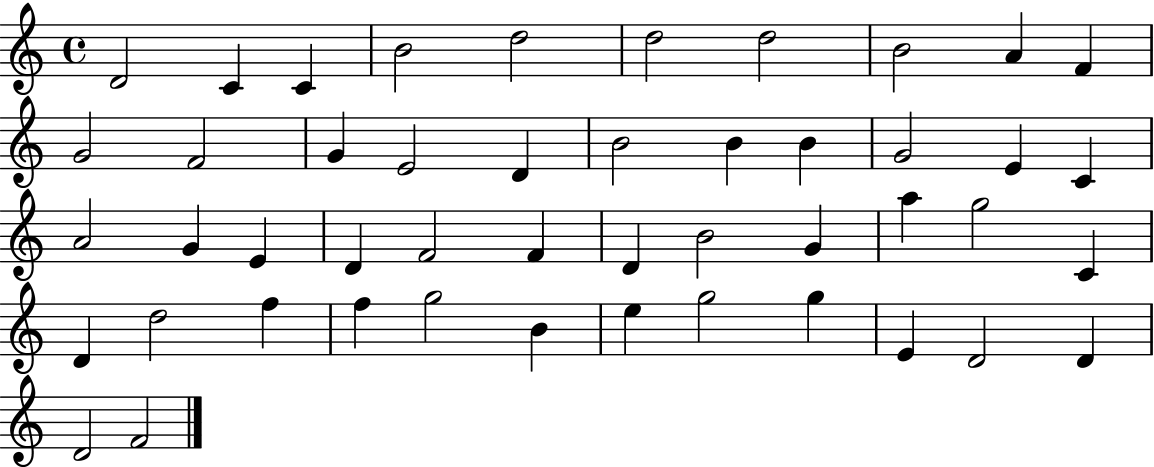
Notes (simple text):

D4/h C4/q C4/q B4/h D5/h D5/h D5/h B4/h A4/q F4/q G4/h F4/h G4/q E4/h D4/q B4/h B4/q B4/q G4/h E4/q C4/q A4/h G4/q E4/q D4/q F4/h F4/q D4/q B4/h G4/q A5/q G5/h C4/q D4/q D5/h F5/q F5/q G5/h B4/q E5/q G5/h G5/q E4/q D4/h D4/q D4/h F4/h